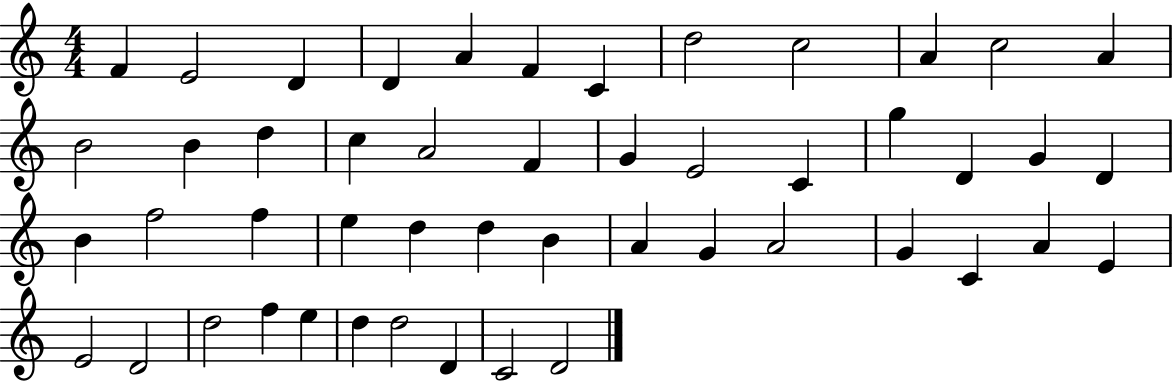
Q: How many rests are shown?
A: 0